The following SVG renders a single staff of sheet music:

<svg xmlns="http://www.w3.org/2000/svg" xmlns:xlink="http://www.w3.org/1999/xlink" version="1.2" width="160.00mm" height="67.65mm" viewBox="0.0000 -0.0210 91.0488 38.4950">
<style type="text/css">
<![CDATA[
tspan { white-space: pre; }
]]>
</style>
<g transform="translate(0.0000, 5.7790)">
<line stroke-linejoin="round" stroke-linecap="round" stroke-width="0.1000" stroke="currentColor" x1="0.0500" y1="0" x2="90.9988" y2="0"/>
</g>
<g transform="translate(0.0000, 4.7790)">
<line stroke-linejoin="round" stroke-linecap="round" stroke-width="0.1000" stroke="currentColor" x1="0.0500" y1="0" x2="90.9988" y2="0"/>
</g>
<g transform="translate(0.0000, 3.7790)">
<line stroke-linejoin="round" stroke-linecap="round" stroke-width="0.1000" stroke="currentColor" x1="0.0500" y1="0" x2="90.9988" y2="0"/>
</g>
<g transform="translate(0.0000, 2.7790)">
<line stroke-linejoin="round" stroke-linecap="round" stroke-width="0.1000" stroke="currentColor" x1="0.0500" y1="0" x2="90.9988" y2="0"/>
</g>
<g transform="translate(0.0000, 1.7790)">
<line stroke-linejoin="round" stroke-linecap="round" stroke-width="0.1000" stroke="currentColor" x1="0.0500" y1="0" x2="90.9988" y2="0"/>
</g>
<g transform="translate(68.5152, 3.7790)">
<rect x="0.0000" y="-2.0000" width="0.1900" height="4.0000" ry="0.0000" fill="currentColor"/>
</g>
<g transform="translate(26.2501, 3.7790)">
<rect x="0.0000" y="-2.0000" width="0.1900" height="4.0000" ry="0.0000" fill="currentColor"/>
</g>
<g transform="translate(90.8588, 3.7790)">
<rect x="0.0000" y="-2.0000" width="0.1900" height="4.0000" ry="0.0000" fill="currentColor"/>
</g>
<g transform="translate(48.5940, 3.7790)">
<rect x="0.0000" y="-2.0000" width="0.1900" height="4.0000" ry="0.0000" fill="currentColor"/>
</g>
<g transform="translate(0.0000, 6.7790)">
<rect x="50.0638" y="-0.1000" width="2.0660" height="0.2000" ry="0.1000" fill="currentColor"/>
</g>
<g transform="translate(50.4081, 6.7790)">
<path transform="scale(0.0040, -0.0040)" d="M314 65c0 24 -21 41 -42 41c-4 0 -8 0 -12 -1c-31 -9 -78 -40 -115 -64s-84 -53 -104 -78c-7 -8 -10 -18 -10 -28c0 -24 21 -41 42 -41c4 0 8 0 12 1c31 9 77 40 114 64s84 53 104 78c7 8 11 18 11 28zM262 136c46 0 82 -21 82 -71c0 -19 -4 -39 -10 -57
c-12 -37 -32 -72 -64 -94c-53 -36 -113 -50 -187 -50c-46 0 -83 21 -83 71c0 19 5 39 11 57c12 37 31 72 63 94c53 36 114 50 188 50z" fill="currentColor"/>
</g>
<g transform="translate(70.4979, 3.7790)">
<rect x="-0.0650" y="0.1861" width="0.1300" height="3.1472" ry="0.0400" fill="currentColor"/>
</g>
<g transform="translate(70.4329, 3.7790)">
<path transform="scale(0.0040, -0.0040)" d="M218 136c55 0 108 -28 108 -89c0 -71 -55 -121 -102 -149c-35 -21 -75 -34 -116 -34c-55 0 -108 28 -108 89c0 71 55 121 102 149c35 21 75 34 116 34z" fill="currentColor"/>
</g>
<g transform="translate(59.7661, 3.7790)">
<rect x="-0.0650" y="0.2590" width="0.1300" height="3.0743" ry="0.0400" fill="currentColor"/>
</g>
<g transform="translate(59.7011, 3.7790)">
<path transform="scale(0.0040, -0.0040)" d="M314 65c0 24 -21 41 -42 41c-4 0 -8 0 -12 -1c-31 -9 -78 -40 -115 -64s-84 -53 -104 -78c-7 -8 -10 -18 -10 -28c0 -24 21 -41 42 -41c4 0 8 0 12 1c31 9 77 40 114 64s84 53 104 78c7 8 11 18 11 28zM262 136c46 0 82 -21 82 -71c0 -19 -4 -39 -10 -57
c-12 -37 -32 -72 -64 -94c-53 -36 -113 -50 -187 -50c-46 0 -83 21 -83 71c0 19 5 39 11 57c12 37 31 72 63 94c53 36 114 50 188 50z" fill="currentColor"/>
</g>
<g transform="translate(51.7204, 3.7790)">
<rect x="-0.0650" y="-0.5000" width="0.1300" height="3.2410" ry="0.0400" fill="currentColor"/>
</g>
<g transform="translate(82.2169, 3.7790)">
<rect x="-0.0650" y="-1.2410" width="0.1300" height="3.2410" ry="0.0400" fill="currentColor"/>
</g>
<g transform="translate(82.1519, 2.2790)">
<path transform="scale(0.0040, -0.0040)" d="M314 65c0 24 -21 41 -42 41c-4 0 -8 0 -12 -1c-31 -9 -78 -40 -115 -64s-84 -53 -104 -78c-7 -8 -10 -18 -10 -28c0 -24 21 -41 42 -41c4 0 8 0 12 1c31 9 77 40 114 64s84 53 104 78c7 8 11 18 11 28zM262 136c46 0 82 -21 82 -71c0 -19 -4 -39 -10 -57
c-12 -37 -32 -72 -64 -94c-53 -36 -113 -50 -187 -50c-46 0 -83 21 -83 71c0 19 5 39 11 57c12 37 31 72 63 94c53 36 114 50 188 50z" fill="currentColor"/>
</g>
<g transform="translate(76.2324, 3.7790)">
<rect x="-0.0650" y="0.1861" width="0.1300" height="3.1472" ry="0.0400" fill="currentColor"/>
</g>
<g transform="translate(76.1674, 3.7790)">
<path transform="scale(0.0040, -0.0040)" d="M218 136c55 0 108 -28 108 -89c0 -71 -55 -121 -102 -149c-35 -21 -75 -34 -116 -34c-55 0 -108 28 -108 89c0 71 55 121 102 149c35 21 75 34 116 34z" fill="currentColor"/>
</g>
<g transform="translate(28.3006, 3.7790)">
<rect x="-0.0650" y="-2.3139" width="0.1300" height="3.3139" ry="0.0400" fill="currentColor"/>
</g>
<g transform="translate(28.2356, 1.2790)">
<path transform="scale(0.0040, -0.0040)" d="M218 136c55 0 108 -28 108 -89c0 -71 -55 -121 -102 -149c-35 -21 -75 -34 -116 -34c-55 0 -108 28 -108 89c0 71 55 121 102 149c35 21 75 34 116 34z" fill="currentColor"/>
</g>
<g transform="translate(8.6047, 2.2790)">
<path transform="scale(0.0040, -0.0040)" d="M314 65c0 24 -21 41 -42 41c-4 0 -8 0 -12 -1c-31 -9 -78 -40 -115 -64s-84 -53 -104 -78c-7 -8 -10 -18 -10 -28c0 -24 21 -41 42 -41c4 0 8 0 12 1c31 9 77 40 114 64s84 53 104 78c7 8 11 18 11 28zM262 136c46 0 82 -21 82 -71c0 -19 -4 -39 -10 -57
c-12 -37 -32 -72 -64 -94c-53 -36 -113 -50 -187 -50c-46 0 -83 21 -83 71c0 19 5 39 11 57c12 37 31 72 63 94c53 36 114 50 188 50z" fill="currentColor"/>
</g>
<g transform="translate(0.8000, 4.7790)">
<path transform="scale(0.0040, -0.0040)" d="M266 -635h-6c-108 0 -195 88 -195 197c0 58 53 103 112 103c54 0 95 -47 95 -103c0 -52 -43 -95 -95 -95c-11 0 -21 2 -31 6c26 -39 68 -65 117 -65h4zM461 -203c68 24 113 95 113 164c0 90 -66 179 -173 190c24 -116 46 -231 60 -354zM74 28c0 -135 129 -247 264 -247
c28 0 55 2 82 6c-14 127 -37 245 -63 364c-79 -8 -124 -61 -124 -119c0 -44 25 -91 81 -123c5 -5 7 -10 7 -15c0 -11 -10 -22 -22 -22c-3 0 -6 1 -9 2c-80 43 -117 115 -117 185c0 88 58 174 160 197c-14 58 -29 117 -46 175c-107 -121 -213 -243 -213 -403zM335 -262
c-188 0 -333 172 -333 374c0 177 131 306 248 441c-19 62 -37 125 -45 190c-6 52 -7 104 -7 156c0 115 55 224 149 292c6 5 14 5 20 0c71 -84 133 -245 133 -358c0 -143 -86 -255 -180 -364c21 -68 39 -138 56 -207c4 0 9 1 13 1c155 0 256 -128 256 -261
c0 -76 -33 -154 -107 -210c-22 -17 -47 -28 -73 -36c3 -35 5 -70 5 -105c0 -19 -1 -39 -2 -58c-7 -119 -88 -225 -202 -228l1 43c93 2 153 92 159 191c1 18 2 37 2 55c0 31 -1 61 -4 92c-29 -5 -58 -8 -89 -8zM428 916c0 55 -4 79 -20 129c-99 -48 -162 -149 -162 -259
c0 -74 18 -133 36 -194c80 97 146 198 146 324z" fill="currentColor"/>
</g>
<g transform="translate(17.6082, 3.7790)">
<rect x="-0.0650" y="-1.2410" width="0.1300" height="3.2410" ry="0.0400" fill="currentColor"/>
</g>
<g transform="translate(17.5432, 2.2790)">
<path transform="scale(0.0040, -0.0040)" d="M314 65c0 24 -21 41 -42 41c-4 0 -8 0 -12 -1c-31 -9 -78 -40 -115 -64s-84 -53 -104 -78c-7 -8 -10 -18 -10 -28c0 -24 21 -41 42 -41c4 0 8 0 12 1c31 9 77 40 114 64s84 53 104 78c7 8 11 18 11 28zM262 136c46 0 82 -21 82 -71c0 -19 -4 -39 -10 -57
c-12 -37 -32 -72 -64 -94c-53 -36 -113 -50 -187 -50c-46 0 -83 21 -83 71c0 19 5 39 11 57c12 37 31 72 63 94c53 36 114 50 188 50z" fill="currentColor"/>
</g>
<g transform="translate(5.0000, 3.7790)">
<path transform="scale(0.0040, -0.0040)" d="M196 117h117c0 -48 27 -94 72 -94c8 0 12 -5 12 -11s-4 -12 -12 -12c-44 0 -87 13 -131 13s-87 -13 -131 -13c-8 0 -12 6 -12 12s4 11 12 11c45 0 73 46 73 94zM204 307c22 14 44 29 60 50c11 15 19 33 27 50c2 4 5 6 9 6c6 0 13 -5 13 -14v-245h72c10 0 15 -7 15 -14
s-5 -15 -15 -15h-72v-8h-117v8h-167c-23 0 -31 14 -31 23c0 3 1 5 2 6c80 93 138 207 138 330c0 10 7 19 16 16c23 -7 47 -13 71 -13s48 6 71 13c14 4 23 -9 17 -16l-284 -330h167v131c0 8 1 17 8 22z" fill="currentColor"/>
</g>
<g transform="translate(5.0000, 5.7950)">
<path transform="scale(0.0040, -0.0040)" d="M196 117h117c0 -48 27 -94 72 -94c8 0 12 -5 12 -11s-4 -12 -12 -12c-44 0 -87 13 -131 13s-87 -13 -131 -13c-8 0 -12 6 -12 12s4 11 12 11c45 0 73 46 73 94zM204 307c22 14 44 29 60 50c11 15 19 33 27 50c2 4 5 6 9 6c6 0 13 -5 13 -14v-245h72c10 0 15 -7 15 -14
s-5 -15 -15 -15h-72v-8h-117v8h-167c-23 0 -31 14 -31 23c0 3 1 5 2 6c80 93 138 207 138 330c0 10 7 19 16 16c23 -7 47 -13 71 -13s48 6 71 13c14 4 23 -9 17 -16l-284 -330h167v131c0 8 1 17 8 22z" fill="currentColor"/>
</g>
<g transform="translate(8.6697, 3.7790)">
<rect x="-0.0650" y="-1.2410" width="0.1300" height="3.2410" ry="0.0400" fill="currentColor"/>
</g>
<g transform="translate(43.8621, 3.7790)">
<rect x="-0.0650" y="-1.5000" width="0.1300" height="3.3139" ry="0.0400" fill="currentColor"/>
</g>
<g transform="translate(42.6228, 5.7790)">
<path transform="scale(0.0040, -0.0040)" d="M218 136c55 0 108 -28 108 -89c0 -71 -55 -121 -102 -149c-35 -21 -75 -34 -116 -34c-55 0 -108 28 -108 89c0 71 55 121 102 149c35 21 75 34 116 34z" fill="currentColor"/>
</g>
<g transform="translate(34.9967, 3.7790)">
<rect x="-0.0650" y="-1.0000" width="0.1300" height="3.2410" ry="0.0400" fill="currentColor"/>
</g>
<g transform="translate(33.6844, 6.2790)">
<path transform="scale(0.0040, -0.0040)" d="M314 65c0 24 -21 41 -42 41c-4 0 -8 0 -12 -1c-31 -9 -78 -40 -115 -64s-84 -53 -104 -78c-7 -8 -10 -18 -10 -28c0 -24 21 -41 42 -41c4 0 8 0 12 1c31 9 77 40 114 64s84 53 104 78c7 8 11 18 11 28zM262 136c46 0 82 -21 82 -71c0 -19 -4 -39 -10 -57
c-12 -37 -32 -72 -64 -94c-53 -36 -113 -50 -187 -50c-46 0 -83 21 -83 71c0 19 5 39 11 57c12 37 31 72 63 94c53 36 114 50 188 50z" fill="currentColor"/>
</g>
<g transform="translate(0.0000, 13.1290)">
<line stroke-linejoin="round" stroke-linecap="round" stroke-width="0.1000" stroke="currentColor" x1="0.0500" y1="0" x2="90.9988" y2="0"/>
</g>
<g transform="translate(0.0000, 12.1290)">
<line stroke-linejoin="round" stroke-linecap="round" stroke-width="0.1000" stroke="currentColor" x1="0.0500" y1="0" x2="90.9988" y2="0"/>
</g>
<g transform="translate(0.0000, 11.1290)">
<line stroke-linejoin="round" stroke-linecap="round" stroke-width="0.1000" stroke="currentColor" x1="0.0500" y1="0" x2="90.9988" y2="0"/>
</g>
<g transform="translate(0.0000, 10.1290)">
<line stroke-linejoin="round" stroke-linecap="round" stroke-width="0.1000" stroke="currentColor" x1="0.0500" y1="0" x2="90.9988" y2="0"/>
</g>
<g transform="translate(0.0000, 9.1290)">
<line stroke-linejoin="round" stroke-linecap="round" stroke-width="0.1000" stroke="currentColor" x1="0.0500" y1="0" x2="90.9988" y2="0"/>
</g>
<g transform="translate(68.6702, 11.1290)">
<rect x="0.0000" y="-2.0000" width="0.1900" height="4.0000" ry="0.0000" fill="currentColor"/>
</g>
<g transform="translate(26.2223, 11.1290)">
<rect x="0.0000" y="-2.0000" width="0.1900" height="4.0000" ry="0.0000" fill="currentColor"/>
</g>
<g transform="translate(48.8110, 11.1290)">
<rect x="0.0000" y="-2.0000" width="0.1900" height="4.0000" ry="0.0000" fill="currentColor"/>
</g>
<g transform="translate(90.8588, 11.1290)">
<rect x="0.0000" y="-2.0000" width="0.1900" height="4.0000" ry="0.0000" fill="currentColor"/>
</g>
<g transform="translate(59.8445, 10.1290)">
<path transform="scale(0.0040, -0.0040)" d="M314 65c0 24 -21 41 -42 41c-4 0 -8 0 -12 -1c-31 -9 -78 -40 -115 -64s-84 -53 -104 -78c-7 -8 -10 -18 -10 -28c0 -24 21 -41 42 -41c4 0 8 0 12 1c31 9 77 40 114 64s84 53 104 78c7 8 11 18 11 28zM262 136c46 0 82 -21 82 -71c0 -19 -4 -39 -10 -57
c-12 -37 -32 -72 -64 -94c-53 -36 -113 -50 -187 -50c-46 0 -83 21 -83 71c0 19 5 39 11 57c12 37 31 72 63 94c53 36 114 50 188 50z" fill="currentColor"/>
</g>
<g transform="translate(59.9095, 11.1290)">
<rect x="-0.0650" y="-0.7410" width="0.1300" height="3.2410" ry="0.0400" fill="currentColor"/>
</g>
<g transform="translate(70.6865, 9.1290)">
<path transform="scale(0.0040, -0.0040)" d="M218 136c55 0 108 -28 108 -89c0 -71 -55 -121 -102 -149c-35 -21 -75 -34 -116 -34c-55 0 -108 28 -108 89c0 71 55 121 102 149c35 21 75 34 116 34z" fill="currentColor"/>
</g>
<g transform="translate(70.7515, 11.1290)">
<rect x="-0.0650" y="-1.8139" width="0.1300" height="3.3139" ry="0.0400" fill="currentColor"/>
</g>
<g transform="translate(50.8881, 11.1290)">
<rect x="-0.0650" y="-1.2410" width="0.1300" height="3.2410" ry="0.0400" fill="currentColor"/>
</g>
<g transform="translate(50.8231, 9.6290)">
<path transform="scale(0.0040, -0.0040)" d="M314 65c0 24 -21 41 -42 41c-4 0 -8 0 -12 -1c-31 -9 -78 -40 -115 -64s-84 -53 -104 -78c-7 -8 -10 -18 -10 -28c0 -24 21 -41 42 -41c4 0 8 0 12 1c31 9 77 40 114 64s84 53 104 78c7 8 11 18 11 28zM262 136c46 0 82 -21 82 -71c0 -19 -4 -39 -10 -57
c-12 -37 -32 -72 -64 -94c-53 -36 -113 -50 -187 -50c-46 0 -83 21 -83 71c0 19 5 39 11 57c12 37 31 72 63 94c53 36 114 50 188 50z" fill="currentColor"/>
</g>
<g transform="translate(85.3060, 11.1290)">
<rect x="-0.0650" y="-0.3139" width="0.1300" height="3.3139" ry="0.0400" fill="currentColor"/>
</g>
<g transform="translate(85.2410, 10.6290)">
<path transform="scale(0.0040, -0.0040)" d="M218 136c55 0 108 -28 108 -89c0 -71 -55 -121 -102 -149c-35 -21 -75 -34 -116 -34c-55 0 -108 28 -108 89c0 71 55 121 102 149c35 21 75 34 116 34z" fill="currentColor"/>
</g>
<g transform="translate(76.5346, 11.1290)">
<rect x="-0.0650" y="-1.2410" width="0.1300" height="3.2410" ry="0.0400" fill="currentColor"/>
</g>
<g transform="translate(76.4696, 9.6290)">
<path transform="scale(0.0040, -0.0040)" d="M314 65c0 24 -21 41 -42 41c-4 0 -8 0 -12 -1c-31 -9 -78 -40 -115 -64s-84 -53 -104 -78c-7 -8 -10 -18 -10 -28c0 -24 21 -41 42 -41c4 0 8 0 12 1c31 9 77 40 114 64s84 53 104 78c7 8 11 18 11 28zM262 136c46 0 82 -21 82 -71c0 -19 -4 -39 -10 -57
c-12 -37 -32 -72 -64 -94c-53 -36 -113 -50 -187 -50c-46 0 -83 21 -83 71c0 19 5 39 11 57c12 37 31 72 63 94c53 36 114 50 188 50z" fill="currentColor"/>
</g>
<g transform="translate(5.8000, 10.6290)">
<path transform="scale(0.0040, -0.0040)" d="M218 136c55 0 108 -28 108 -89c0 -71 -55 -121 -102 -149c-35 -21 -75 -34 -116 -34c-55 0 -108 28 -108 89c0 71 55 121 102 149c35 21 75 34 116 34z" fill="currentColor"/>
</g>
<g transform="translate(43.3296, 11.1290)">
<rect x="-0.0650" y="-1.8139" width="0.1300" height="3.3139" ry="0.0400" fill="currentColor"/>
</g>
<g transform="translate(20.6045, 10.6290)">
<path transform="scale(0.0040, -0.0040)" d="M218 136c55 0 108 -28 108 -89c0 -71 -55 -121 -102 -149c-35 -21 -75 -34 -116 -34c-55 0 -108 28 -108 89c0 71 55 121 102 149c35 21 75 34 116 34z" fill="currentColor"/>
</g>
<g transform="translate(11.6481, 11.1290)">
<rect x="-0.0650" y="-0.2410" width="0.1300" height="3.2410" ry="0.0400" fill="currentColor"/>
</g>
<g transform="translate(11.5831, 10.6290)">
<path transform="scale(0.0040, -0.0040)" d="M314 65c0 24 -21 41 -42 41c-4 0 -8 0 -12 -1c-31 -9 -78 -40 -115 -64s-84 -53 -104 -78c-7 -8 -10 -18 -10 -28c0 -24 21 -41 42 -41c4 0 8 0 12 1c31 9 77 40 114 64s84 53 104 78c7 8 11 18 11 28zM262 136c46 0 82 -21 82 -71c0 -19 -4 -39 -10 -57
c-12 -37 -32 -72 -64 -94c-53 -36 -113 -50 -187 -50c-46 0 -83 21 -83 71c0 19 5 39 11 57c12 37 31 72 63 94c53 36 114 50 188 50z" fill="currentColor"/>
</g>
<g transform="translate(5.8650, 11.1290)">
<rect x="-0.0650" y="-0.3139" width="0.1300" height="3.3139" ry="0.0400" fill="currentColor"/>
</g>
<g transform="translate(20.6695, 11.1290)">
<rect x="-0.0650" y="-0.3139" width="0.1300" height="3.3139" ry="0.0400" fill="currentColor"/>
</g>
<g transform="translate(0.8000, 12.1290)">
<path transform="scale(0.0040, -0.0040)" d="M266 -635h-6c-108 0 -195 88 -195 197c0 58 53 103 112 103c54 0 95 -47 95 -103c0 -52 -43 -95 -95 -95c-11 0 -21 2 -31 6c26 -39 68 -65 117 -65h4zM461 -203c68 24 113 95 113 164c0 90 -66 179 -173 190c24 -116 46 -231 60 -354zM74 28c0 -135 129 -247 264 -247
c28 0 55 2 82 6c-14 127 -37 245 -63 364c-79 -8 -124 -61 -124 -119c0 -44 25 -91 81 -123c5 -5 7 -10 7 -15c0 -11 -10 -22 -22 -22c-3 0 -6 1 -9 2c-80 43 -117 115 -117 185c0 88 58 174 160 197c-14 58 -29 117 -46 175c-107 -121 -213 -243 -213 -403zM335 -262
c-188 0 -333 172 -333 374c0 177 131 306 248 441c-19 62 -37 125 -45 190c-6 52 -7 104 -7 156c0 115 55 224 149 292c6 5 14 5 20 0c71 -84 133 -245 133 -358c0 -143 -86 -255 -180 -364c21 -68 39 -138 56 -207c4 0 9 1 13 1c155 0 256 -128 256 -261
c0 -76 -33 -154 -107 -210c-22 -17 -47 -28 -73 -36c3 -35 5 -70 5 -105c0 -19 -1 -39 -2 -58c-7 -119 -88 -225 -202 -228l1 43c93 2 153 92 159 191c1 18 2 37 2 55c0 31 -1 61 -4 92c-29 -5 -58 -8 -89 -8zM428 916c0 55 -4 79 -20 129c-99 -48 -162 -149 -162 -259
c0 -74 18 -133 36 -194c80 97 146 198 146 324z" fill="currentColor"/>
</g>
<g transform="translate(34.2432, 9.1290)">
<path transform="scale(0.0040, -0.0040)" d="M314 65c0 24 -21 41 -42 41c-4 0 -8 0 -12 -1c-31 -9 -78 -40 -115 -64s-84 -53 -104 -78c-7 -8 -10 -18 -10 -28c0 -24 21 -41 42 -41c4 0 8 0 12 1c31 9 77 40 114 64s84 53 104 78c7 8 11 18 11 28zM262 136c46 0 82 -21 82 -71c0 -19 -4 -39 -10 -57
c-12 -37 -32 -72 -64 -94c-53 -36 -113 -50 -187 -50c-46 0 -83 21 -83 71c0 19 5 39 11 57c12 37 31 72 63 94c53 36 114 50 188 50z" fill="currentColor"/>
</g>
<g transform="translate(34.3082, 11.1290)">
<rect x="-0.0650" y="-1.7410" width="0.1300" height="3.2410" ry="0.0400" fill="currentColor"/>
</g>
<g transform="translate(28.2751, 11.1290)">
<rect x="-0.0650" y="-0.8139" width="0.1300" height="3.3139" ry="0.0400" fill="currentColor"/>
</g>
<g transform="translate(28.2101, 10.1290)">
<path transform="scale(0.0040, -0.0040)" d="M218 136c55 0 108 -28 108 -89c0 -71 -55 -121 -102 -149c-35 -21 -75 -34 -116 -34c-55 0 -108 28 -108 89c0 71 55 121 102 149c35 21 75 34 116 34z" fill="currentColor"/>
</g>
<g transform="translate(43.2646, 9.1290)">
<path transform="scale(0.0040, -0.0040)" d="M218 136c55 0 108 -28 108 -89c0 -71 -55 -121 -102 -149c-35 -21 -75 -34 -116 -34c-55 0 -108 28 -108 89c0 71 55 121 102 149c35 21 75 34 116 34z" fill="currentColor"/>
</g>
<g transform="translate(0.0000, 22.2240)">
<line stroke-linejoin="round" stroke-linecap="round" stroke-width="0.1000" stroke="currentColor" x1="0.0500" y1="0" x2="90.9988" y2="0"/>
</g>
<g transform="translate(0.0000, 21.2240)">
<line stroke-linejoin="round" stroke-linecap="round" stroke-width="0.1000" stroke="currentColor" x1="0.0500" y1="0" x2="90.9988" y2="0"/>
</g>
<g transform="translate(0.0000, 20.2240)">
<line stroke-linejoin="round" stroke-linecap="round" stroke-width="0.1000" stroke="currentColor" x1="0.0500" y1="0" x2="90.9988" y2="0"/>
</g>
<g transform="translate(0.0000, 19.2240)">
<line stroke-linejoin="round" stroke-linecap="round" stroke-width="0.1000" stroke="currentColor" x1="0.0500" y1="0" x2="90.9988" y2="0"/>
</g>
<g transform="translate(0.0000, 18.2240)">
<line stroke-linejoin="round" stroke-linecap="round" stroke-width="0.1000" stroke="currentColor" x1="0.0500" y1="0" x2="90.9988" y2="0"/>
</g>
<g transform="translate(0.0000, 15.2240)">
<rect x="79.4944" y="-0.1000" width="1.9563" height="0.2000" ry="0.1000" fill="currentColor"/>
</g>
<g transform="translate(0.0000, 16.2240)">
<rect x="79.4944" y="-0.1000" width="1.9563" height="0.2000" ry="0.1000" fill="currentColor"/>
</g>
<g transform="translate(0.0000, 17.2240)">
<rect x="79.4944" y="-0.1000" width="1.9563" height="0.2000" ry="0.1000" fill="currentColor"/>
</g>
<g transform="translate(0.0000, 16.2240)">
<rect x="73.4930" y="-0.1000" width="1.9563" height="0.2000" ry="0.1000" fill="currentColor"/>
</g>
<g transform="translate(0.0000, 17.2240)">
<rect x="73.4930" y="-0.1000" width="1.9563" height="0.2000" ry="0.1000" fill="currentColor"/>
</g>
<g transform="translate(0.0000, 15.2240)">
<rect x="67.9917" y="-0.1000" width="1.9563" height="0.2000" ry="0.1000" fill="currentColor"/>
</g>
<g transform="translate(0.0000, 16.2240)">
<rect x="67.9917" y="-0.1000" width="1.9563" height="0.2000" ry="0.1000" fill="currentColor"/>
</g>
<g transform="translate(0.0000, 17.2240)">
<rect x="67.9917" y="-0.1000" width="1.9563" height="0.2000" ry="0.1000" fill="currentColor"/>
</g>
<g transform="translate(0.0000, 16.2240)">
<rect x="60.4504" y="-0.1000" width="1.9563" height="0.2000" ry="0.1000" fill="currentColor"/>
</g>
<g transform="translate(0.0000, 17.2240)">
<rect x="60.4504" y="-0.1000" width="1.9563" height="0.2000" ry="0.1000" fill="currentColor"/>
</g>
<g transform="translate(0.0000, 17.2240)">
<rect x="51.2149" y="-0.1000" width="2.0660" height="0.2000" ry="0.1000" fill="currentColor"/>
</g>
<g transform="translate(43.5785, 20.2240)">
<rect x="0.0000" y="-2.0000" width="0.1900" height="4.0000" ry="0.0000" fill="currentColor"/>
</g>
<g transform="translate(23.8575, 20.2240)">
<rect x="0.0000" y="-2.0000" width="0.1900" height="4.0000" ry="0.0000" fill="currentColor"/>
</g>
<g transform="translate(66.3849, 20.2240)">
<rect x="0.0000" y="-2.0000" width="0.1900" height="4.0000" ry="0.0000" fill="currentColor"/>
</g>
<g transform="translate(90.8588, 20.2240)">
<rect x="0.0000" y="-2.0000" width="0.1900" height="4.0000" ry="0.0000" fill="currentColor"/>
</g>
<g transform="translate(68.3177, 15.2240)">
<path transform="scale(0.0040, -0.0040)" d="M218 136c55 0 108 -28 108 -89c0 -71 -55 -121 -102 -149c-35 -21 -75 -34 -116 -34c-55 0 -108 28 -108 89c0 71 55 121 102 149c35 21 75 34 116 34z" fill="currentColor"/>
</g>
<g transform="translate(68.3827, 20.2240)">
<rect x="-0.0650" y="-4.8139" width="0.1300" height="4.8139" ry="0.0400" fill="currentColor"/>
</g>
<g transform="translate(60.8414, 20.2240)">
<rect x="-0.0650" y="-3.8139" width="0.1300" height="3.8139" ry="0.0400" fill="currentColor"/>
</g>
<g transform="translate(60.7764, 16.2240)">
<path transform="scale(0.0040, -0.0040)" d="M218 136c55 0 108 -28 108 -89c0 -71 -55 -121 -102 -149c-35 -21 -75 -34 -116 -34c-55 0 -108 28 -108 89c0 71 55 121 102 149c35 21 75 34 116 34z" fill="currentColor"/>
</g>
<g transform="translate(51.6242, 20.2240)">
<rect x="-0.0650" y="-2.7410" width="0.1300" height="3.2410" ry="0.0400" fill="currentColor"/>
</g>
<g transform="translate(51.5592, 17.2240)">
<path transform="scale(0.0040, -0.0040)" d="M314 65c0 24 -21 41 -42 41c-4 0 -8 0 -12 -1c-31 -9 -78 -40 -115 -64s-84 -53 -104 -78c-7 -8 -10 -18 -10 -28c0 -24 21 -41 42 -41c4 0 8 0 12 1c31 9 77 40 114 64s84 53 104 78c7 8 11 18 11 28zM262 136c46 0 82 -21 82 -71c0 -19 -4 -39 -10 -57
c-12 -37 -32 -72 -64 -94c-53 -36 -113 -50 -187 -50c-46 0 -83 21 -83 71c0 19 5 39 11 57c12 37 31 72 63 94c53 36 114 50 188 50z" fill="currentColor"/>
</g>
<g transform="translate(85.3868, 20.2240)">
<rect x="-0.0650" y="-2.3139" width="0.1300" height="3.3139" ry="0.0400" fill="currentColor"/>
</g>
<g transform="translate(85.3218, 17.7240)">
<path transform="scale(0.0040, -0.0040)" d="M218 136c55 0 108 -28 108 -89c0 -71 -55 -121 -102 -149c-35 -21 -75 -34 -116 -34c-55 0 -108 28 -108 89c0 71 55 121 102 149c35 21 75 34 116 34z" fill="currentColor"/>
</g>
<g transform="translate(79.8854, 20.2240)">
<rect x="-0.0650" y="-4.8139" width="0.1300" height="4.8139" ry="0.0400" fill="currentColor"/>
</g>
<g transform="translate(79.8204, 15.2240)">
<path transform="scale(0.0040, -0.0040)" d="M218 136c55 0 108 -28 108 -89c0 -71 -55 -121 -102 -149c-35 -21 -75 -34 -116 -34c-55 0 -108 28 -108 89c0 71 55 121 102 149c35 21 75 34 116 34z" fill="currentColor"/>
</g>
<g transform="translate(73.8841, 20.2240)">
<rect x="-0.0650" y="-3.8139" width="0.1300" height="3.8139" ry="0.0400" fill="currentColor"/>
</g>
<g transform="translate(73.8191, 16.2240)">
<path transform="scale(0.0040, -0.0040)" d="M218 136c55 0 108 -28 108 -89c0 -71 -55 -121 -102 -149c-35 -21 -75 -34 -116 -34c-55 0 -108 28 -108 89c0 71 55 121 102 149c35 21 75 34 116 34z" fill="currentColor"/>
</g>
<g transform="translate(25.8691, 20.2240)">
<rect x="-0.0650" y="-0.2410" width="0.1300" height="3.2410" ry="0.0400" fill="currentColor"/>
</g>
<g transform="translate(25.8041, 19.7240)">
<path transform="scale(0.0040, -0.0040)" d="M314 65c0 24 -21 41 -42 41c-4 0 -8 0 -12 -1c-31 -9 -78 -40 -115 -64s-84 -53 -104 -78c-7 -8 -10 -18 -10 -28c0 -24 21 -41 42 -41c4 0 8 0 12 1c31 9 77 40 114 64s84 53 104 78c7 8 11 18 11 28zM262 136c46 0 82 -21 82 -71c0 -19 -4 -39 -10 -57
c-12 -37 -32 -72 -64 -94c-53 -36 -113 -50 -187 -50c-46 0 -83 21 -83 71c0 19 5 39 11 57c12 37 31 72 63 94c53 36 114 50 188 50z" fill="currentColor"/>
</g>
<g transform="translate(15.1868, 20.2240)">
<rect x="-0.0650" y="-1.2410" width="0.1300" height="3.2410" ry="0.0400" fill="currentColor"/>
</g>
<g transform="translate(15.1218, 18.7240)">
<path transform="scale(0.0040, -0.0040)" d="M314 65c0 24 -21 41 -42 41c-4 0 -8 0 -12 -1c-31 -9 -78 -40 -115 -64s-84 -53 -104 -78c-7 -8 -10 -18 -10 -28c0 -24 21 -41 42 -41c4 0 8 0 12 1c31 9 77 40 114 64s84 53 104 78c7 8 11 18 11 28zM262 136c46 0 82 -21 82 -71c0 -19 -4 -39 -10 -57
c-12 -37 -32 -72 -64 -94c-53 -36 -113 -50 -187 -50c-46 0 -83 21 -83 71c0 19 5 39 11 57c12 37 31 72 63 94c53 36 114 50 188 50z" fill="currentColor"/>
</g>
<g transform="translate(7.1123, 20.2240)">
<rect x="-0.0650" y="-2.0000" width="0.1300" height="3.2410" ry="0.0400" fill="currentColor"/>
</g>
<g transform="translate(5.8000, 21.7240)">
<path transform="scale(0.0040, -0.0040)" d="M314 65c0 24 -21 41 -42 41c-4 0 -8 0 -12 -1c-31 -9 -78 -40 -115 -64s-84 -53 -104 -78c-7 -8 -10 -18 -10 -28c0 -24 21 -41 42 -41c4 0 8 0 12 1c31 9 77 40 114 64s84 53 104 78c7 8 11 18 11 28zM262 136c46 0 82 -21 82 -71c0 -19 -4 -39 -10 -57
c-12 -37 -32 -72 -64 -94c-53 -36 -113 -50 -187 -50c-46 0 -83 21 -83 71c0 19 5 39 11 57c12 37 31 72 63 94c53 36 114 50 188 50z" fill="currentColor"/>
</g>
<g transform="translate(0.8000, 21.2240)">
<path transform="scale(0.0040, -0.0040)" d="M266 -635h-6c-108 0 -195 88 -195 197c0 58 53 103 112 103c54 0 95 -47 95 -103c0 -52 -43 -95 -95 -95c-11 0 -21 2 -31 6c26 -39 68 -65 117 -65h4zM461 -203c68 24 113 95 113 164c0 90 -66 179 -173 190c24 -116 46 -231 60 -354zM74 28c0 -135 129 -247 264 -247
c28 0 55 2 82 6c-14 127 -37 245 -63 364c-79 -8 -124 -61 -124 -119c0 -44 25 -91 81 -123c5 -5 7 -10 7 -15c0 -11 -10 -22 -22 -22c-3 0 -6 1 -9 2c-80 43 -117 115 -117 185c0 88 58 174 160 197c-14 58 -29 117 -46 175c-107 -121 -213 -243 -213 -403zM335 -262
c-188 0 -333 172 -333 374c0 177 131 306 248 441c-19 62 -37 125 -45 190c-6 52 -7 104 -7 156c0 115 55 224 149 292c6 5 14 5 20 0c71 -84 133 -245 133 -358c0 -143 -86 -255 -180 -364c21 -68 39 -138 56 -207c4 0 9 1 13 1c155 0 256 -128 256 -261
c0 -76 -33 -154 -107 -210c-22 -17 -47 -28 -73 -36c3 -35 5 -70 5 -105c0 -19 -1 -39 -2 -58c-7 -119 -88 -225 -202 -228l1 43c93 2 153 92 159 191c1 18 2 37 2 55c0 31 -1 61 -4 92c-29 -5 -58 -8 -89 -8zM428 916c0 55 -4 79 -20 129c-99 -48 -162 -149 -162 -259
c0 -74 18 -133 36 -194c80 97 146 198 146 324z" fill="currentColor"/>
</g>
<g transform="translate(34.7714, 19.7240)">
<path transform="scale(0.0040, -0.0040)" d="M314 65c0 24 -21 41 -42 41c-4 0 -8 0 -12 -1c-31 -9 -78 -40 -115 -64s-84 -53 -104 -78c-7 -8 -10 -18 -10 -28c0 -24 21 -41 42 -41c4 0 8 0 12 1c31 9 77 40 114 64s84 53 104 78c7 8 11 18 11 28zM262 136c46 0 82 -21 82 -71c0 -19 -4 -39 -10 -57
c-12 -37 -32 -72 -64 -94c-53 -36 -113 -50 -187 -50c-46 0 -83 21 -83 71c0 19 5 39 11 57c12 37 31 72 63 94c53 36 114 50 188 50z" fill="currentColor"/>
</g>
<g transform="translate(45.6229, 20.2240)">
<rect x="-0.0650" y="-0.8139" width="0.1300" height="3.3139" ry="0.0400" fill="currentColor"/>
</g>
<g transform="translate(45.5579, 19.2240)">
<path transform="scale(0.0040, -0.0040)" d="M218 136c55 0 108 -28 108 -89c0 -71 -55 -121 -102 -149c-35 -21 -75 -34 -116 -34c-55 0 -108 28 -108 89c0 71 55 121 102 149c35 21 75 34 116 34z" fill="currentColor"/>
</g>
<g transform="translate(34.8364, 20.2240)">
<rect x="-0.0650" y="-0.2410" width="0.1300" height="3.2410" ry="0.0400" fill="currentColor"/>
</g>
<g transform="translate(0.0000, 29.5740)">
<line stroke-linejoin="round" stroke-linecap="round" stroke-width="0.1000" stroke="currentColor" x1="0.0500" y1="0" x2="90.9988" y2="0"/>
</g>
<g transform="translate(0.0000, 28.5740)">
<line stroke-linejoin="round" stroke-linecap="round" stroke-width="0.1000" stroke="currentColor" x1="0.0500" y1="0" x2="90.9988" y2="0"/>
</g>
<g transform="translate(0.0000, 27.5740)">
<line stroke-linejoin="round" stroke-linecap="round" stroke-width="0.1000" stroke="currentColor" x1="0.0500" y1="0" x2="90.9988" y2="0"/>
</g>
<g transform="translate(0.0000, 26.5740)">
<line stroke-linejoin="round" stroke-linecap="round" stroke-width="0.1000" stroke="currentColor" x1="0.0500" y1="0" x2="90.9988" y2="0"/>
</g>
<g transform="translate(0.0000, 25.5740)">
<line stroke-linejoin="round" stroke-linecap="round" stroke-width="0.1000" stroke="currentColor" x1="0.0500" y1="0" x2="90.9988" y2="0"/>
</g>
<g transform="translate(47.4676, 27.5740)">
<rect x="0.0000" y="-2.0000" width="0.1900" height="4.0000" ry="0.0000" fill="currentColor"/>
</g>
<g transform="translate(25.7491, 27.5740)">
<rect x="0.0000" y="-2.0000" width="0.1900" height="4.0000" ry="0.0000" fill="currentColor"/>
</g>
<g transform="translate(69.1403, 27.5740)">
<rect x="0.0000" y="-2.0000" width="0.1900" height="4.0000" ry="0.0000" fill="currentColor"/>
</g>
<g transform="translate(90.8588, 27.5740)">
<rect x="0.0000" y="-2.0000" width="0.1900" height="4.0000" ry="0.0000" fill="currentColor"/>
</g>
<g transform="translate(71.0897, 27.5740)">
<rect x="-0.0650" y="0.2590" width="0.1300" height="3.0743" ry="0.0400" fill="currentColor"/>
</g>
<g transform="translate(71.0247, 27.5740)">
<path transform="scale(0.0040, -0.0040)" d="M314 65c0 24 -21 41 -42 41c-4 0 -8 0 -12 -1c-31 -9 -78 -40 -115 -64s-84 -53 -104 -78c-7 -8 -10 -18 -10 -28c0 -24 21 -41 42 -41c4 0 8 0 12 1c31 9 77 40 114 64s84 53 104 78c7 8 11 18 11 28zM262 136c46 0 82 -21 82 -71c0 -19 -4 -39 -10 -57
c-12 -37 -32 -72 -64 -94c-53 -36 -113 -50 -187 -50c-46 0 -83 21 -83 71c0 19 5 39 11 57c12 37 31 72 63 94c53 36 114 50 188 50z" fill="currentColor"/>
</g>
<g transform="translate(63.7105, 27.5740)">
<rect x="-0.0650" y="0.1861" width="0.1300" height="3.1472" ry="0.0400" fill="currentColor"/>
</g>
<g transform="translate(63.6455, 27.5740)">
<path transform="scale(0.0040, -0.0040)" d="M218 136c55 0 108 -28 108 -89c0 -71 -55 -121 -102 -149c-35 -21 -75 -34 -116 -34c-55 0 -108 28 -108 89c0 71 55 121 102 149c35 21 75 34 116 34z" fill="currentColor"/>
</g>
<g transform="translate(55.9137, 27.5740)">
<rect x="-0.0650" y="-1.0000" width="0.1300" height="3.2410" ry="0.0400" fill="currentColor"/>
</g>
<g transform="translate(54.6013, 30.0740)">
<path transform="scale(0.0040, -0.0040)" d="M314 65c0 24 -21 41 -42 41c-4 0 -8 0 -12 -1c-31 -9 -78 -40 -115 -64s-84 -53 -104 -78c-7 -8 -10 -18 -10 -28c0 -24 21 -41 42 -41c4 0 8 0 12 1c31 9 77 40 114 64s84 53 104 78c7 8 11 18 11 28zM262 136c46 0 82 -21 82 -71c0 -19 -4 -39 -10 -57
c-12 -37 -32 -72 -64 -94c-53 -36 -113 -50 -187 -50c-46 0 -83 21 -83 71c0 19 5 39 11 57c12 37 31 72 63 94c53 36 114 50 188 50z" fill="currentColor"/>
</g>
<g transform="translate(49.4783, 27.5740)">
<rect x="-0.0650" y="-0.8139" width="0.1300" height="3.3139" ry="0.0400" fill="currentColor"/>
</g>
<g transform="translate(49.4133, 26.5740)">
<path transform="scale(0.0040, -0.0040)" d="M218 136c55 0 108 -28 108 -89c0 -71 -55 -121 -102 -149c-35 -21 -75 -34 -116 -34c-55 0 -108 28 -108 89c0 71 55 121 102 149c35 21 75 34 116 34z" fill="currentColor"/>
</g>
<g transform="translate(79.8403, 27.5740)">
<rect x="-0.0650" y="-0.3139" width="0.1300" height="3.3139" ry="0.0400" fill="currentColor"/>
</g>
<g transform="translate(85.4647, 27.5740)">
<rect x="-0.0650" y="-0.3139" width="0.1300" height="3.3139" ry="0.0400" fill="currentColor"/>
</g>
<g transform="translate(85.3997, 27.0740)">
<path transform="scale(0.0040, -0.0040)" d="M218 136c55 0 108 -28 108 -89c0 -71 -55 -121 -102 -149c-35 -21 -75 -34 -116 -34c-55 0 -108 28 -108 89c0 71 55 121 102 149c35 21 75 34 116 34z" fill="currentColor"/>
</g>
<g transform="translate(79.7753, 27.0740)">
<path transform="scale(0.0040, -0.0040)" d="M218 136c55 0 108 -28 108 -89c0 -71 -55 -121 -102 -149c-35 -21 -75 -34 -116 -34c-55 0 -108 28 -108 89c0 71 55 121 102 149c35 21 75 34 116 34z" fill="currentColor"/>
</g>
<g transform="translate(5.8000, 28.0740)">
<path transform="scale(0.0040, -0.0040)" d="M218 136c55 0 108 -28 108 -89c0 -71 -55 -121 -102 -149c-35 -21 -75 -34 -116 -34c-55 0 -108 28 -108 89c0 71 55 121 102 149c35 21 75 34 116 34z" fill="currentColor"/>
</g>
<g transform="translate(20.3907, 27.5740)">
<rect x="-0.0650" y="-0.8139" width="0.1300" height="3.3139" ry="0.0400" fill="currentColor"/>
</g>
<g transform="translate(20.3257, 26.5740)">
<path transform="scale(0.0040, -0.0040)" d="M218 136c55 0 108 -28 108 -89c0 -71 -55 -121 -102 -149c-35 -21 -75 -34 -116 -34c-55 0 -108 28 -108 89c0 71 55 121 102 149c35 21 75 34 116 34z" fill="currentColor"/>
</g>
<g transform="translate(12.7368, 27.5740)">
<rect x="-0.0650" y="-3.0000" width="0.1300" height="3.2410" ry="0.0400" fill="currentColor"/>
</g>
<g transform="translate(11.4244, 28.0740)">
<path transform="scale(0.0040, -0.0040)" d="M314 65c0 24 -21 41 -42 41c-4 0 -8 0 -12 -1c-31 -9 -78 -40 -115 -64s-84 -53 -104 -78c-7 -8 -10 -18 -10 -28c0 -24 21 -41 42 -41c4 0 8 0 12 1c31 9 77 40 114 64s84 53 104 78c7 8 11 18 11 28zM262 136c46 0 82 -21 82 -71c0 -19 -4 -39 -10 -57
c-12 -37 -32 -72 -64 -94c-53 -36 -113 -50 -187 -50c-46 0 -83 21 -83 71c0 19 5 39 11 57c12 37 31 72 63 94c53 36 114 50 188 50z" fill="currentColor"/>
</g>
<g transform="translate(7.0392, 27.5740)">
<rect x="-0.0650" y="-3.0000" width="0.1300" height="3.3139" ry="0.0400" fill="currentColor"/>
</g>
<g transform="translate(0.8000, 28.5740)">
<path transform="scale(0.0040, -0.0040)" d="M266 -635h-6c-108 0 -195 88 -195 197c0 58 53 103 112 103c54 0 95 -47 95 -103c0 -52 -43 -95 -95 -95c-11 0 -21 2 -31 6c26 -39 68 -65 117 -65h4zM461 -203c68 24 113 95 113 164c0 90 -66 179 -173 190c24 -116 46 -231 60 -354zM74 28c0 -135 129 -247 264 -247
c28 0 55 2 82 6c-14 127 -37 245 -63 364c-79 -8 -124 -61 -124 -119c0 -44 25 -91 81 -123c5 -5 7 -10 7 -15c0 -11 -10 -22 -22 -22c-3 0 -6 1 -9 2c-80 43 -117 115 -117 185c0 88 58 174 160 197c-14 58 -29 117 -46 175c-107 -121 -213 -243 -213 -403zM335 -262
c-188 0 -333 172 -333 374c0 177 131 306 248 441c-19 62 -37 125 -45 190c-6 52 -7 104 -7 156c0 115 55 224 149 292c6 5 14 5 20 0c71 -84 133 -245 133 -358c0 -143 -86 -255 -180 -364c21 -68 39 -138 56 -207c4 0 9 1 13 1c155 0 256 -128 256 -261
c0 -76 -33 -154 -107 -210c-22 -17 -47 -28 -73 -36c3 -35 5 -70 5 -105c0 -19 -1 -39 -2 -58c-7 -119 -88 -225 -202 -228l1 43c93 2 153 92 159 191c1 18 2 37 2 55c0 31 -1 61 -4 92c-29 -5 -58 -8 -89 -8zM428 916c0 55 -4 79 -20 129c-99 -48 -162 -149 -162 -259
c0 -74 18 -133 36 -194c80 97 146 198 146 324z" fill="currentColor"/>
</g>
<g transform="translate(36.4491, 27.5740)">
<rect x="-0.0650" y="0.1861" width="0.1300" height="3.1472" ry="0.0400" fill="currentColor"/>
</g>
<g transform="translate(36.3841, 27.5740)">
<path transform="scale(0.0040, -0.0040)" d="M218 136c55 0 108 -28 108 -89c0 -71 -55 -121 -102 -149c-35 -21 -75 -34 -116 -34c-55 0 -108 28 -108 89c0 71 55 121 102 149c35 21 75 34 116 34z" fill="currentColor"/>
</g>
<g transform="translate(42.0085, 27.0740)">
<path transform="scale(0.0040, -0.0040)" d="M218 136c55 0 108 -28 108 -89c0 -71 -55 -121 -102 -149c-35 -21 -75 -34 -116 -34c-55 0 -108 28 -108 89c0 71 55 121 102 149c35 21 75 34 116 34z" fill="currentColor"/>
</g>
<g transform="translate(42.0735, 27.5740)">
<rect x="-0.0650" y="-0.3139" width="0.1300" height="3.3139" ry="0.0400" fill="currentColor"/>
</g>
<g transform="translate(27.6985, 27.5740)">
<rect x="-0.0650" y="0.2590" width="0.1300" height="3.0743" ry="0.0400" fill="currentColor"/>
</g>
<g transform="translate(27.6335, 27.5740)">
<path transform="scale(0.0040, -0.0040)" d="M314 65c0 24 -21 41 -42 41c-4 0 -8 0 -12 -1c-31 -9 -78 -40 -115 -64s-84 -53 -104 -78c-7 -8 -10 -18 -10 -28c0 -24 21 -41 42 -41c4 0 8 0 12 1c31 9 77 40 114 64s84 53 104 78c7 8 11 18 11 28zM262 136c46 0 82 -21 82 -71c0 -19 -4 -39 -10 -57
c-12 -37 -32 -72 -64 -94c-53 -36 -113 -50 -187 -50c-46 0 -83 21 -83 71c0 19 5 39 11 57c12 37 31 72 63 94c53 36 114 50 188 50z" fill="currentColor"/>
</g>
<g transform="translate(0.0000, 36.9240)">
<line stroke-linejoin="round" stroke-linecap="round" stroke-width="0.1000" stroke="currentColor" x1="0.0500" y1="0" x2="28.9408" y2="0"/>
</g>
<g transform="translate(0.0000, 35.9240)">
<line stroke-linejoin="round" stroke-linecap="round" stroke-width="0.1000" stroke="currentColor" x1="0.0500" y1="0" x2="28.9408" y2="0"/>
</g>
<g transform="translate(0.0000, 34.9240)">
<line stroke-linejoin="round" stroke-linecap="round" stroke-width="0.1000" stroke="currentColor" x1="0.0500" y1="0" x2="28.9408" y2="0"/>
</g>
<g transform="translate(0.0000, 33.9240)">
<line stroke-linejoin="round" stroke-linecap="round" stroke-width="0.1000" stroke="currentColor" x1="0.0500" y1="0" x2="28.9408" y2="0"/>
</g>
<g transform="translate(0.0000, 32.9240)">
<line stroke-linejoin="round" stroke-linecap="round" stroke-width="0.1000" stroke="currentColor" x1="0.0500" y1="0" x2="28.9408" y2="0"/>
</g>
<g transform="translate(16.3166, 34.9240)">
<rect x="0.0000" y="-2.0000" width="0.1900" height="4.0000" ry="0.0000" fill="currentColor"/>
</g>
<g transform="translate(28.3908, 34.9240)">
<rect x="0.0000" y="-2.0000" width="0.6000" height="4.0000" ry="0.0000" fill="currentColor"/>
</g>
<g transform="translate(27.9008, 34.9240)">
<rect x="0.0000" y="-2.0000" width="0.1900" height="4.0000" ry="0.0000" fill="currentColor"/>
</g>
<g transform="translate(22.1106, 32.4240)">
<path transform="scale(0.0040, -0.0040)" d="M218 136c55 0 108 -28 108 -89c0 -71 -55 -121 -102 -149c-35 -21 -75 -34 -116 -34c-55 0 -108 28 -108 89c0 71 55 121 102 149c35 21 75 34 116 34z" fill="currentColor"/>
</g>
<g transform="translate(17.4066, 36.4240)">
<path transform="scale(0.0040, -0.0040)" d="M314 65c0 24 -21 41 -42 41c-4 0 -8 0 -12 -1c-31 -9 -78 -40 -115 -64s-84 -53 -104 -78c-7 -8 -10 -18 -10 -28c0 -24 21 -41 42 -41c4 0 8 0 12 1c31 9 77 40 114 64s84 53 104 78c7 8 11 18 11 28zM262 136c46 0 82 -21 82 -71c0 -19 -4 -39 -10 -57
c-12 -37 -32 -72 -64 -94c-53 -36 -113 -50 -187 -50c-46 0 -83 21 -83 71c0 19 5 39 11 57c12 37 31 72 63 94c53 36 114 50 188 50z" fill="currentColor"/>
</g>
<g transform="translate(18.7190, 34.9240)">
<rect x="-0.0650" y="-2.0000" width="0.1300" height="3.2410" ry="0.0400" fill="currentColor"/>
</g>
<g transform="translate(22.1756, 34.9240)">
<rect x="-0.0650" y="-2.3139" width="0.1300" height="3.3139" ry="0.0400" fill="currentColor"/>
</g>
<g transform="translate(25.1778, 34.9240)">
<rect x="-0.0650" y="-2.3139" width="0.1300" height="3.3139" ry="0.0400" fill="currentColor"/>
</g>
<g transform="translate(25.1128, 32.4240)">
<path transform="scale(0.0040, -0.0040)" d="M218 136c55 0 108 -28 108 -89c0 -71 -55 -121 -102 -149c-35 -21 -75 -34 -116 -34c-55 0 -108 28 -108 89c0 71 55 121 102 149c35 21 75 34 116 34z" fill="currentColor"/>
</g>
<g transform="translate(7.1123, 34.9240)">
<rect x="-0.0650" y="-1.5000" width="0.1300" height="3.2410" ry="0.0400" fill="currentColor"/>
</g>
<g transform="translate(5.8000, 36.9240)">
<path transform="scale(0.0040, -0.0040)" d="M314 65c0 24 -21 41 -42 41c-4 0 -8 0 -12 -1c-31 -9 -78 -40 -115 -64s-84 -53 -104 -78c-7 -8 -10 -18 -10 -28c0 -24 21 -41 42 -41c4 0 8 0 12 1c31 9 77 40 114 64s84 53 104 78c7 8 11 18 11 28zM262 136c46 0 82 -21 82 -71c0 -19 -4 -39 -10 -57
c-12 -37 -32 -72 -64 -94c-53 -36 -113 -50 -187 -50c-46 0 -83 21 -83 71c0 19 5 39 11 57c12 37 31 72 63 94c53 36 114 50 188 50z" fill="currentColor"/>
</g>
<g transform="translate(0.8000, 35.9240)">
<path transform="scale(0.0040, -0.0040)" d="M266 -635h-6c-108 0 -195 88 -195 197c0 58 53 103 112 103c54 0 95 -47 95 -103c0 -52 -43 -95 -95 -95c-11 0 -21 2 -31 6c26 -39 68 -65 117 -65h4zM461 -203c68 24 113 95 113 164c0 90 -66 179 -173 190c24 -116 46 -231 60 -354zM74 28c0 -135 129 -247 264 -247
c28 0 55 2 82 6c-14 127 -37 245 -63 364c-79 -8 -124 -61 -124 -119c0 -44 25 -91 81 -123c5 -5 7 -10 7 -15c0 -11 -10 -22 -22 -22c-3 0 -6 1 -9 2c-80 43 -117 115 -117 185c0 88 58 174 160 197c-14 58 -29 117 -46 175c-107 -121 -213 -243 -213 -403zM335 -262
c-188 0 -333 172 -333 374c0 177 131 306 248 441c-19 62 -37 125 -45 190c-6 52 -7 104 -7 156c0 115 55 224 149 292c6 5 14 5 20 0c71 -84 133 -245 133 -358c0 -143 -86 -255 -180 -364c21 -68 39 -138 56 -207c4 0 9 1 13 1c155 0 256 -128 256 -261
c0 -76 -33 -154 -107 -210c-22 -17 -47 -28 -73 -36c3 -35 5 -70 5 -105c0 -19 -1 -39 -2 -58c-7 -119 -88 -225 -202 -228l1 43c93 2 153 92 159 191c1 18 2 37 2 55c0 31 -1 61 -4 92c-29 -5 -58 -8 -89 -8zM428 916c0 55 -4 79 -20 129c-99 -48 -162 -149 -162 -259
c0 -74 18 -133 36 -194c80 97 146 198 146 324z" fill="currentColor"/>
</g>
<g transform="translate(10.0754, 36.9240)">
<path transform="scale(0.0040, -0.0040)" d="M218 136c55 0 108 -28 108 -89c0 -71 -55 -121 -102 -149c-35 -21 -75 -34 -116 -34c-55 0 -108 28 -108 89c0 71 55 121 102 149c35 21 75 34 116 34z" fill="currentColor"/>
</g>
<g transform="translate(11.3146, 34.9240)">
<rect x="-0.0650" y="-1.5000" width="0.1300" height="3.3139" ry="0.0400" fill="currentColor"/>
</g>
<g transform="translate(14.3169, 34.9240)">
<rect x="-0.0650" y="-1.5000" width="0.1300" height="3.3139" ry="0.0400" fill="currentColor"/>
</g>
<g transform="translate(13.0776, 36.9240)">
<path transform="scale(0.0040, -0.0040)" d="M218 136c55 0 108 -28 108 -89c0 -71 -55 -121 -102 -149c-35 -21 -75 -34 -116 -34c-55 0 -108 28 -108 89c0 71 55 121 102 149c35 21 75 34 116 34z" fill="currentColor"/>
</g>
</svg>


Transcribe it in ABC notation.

X:1
T:
M:4/4
L:1/8
K:C
e4 e4 | g2 D4 E2 | C4 B4 | B2 B2 e4 |
c2 c4 c2 | d2 f4 f2 | e4 d4 | f2 e4 c2 |
F4 e4 | c4 c4 | d2 a4 c'2 | e'2 c'2 e'2 g2 |
A2 A4 d2 | B4 B2 c2 | d2 D4 B2 | B4 c2 c2 |
E4 E2 E2 | F4 g2 g2 |]